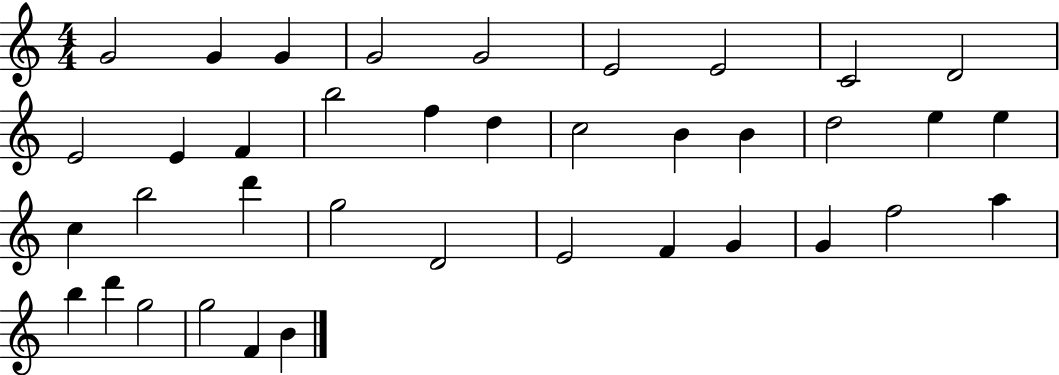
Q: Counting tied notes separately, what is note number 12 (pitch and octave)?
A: F4